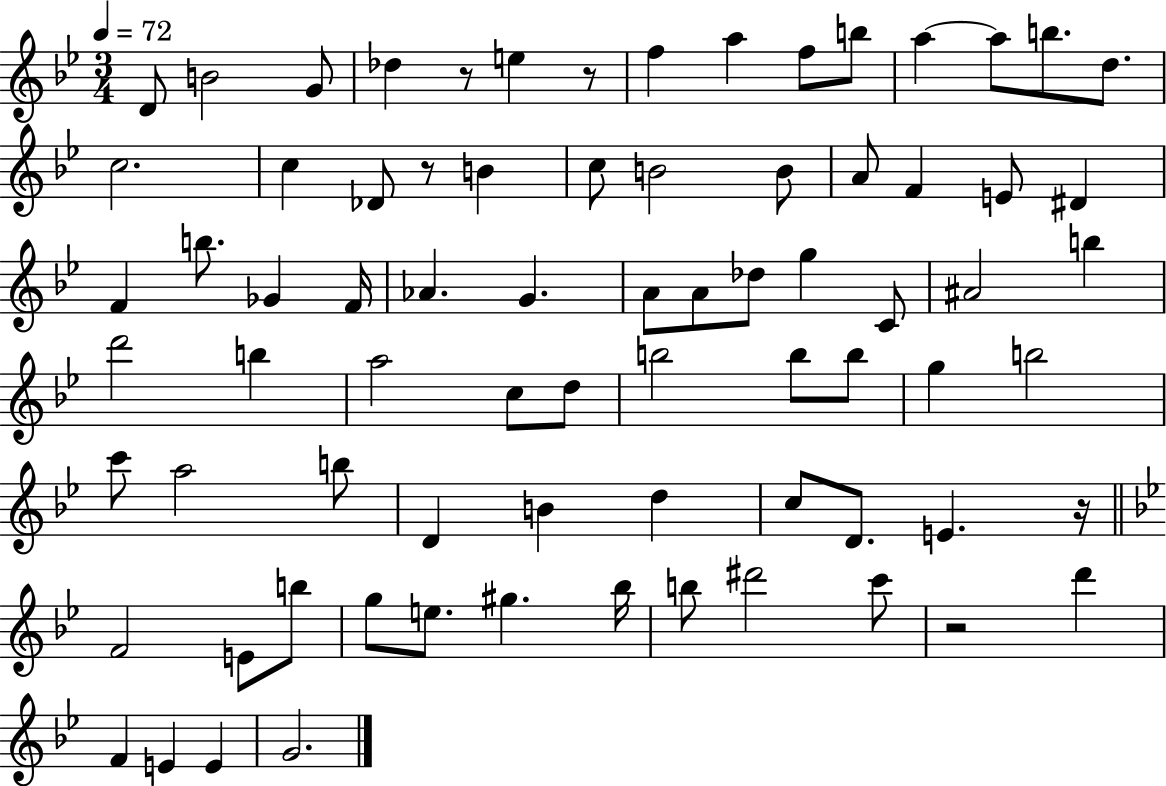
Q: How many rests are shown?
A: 5